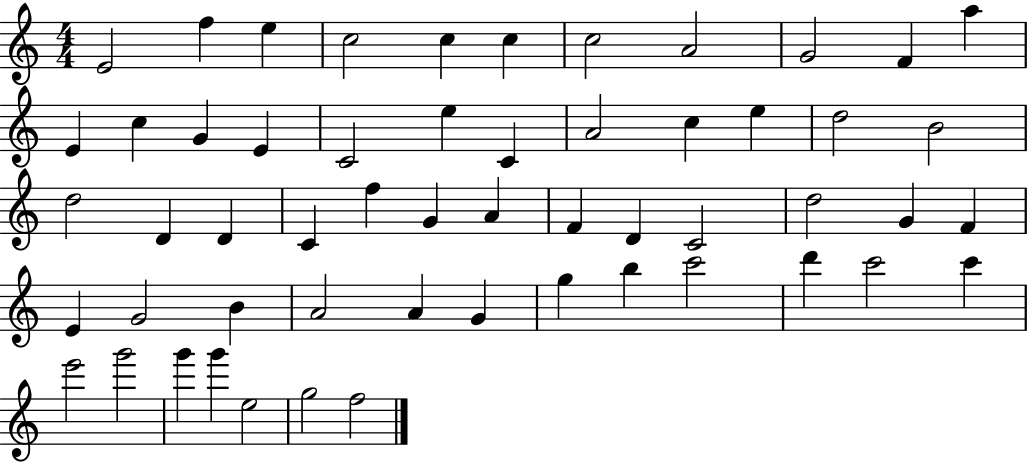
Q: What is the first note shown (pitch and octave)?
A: E4